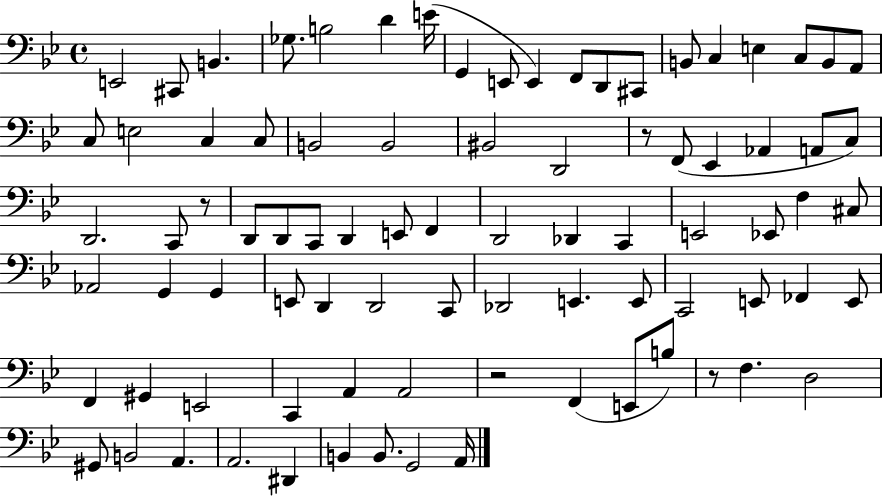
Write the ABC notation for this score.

X:1
T:
M:C
L:1/8
K:Bb clef=bass
=E,,4 ^C,, =B,,3 | _G,3/2 =B,4 D2 (=E/2 | G,,2 =E,, =E,,2) F,, D,, ^C,, | =B,, C,2 =E,2 C, =B,, A,, |
C, =E,4 C,2 C, | =B,,4 =B,,4 | ^B,,4 D,,4 | z (F,, E,,2 _A,,2 =A,, C,) |
D,,6 C,, z | D,, D,, C,, D,,2 =E,, F,,2 | D,,4 _D,,2 C,,2 | =E,,4 _E,, F,2 ^C, |
_A,,4 G,,2 G,,2 | =E,, D,,2 D,,4 C,, | _D,,4 =E,,3 =E,, | C,,4 =E,, _F,,2 =E,, |
F,,2 ^G,,2 =E,,4 | C,,2 A,,2 A,,4 | z4 (F,,2 =E,, =B,) | z F,3 D,4 |
^G,, =B,,4 A,,3 | A,,6 ^D,,2 | =B,,2 =B,,3/2 G,,4 A,,/2 |]